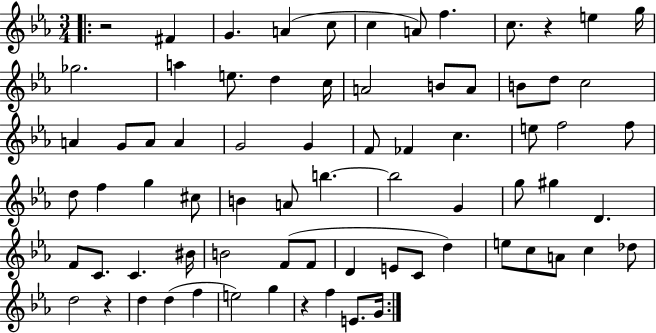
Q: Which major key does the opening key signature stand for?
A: Eb major